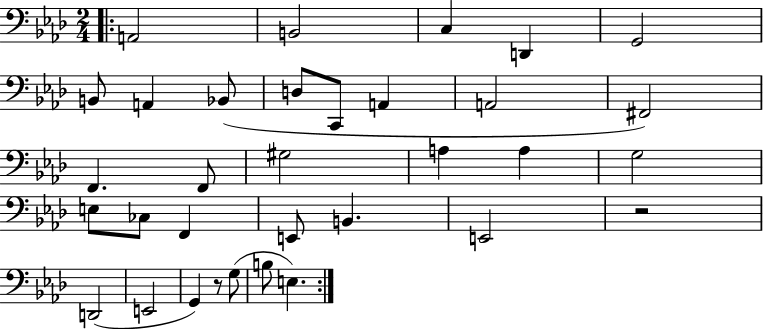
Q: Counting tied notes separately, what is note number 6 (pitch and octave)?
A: B2